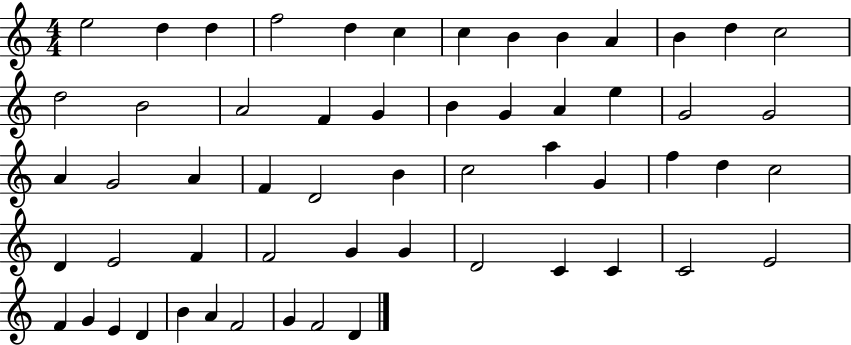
E5/h D5/q D5/q F5/h D5/q C5/q C5/q B4/q B4/q A4/q B4/q D5/q C5/h D5/h B4/h A4/h F4/q G4/q B4/q G4/q A4/q E5/q G4/h G4/h A4/q G4/h A4/q F4/q D4/h B4/q C5/h A5/q G4/q F5/q D5/q C5/h D4/q E4/h F4/q F4/h G4/q G4/q D4/h C4/q C4/q C4/h E4/h F4/q G4/q E4/q D4/q B4/q A4/q F4/h G4/q F4/h D4/q